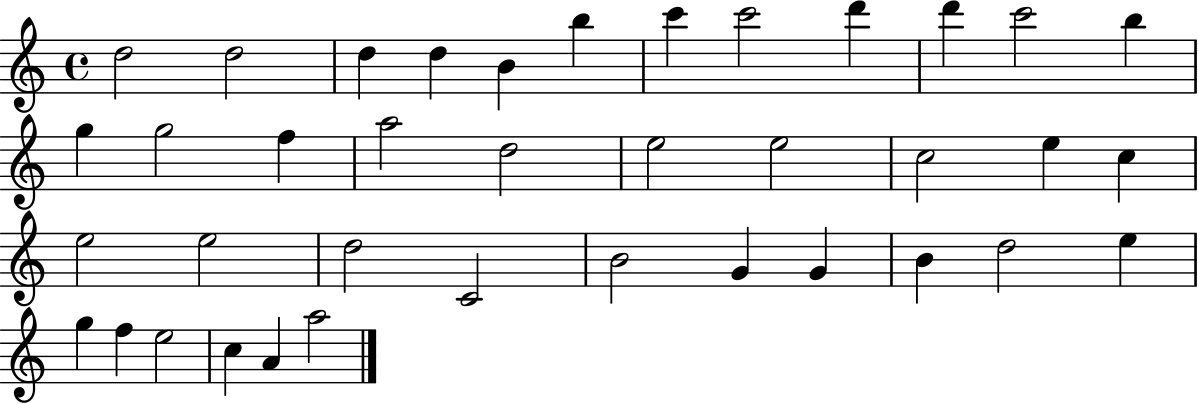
X:1
T:
M:C
L:1/8
K:C
d4 d4 | d2 d2 B2 b2 | c'2 c'4 d'2 | d'2 c'4 b2 |
g2 g4 f2 | a4 d4 | e4 e4 | c4 e2 c2 |
e4 e4 | d4 C4 | B4 G2 G2 | B2 d4 e2 |
g2 f2 e4 | c2 A2 a4 |]